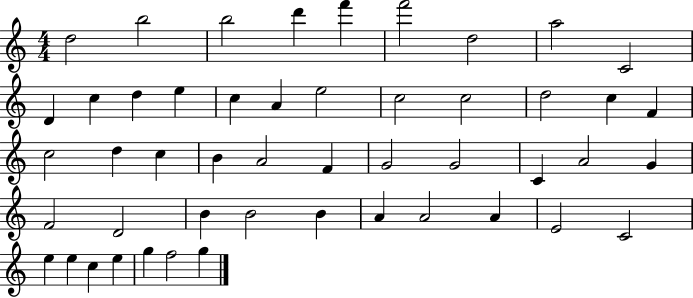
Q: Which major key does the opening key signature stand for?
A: C major